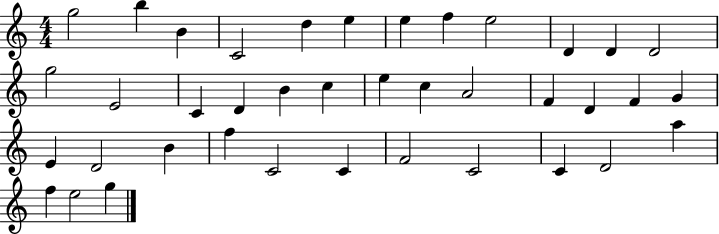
G5/h B5/q B4/q C4/h D5/q E5/q E5/q F5/q E5/h D4/q D4/q D4/h G5/h E4/h C4/q D4/q B4/q C5/q E5/q C5/q A4/h F4/q D4/q F4/q G4/q E4/q D4/h B4/q F5/q C4/h C4/q F4/h C4/h C4/q D4/h A5/q F5/q E5/h G5/q